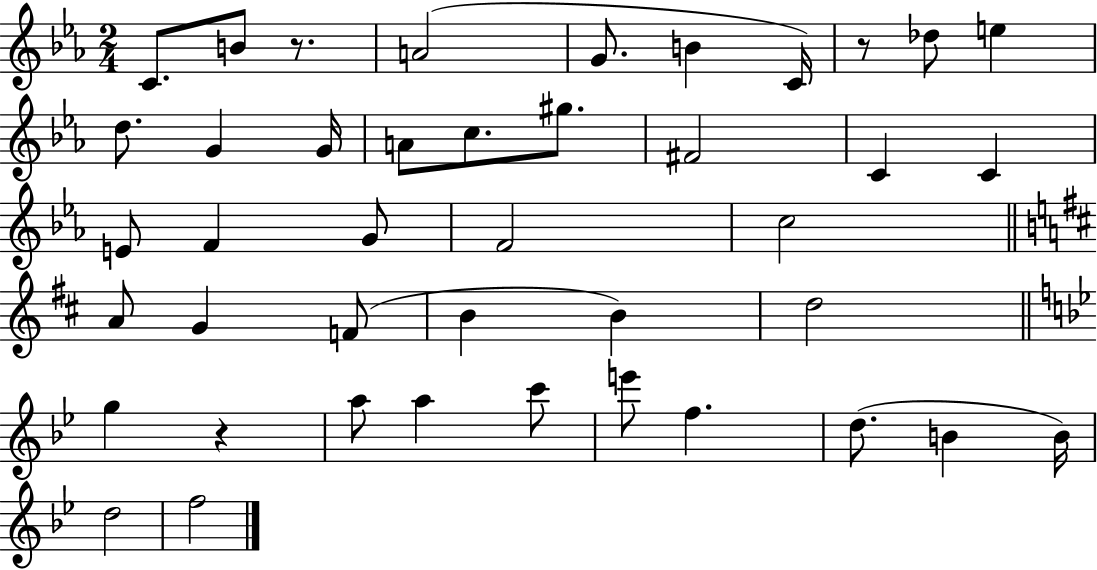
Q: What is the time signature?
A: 2/4